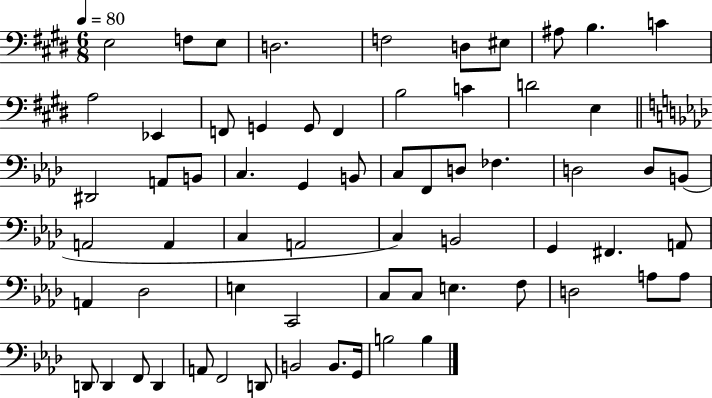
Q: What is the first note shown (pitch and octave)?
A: E3